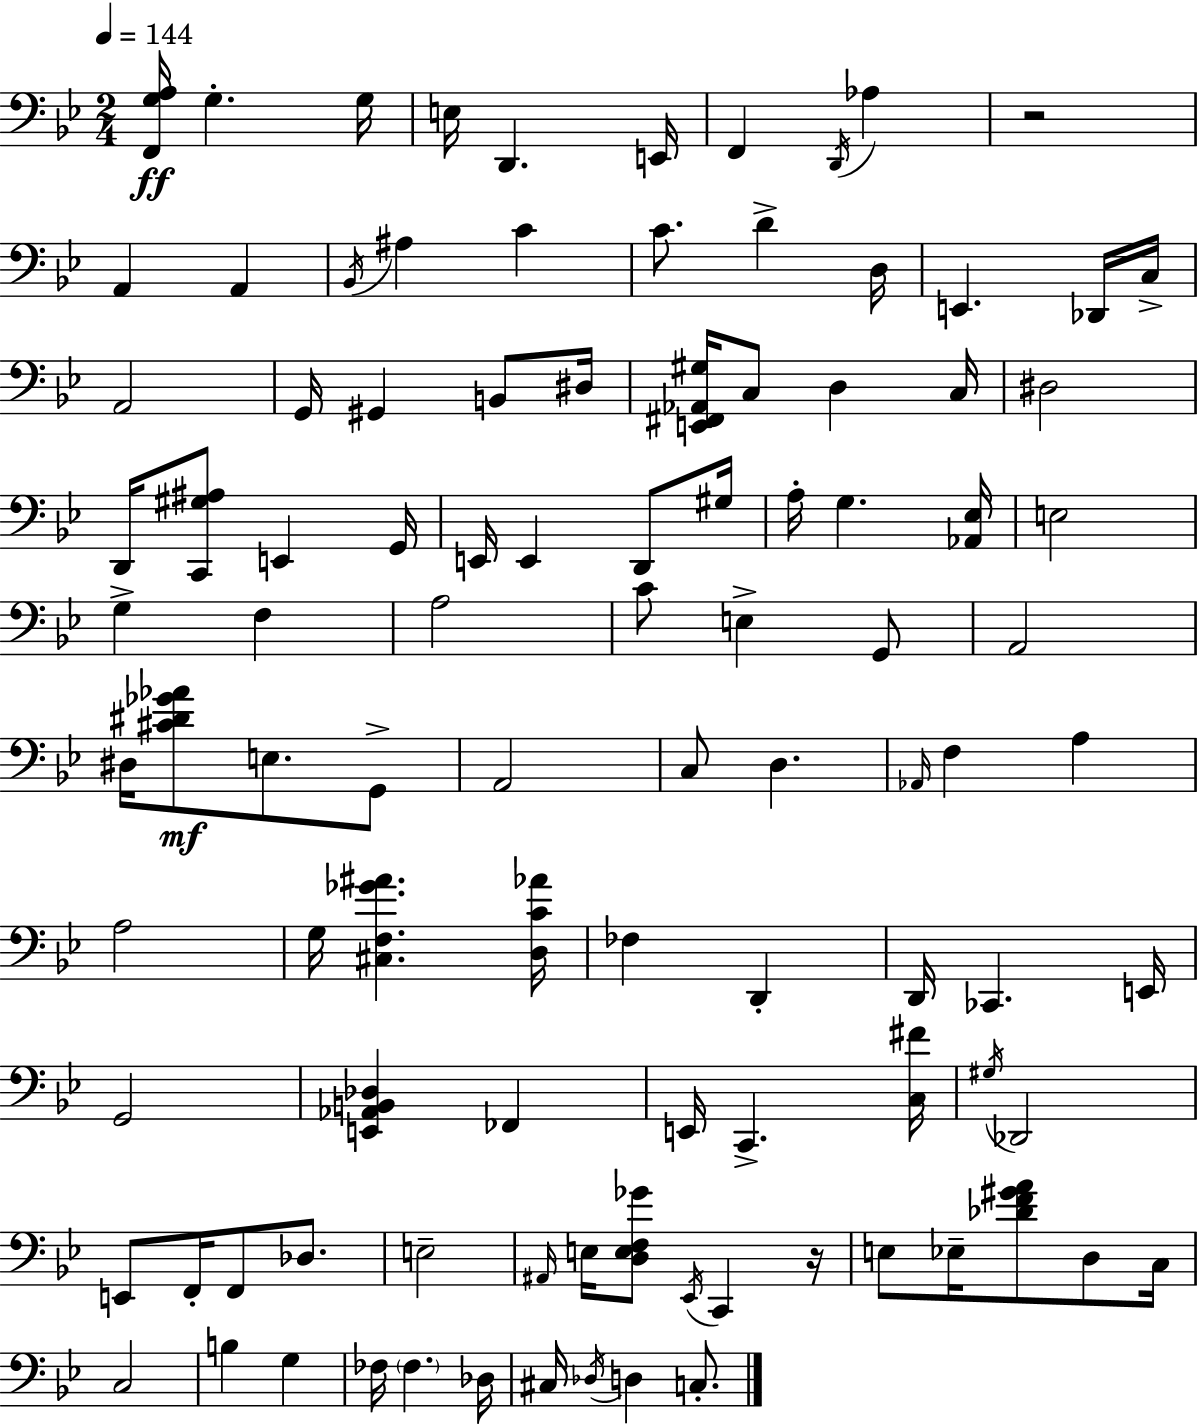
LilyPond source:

{
  \clef bass
  \numericTimeSignature
  \time 2/4
  \key bes \major
  \tempo 4 = 144
  <f, g a>16\ff g4.-. g16 | e16 d,4. e,16 | f,4 \acciaccatura { d,16 } aes4 | r2 | \break a,4 a,4 | \acciaccatura { bes,16 } ais4 c'4 | c'8. d'4-> d16 | e,4. des,16 c16-> | \break a,2 | g,16 gis,4 b,8 dis16 | <e, fis, aes, gis>16 c8 d4 c16 | dis2 | \break d,16 <c, gis ais>8 e,4 g,16 | e,16 e,4 d,8 gis16 | a16-. g4. <aes, ees>16 | e2 | \break g4-> f4 | a2 | c'8 e4-> g,8 | a,2 | \break dis16 <cis' dis' ges' aes'>8\mf e8. g,8-> | a,2 | c8 d4. | \grace { aes,16 } f4 a4 | \break a2 | g16 <cis f ges' ais'>4. <d c' aes'>16 | fes4 d,4-. | d,16 ces,4. e,16 | \break g,2 | <e, aes, b, des>4 fes,4 | e,16 c,4.-> <c fis'>16 | \acciaccatura { gis16 } des,2 | \break e,8 f,16-. f,8 des8. | e2-- | \grace { ais,16 } e16 <d e f ges'>8 \acciaccatura { ees,16 } c,4 r16 | e8 ees16-- <des' f' gis' a'>8 d8 c16 | \break c2 | b4 g4 | fes16 \parenthesize fes4. des16 | cis16 \acciaccatura { des16 } d4 c8.-. | \break \bar "|."
}